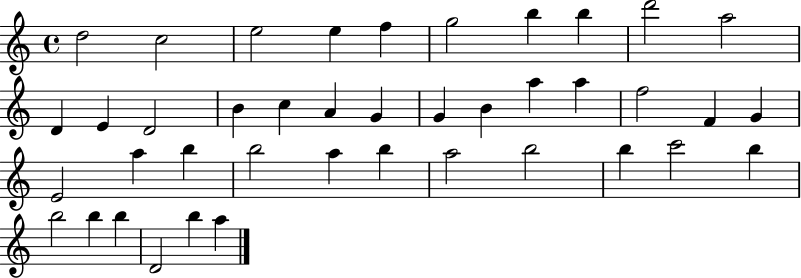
{
  \clef treble
  \time 4/4
  \defaultTimeSignature
  \key c \major
  d''2 c''2 | e''2 e''4 f''4 | g''2 b''4 b''4 | d'''2 a''2 | \break d'4 e'4 d'2 | b'4 c''4 a'4 g'4 | g'4 b'4 a''4 a''4 | f''2 f'4 g'4 | \break e'2 a''4 b''4 | b''2 a''4 b''4 | a''2 b''2 | b''4 c'''2 b''4 | \break b''2 b''4 b''4 | d'2 b''4 a''4 | \bar "|."
}